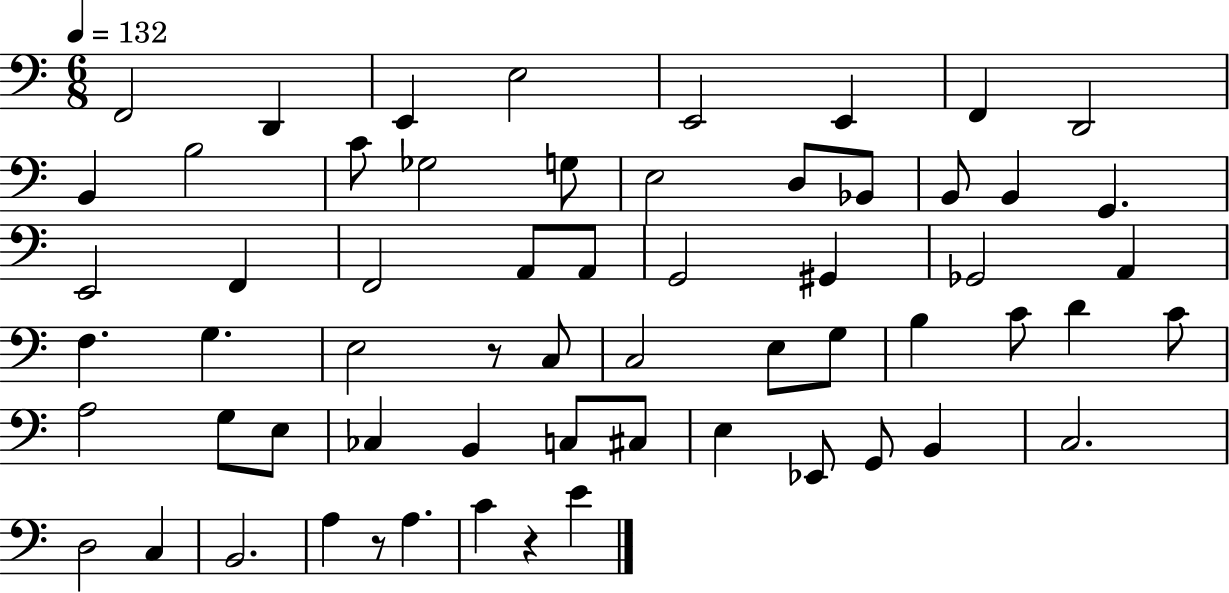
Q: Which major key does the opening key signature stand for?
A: C major